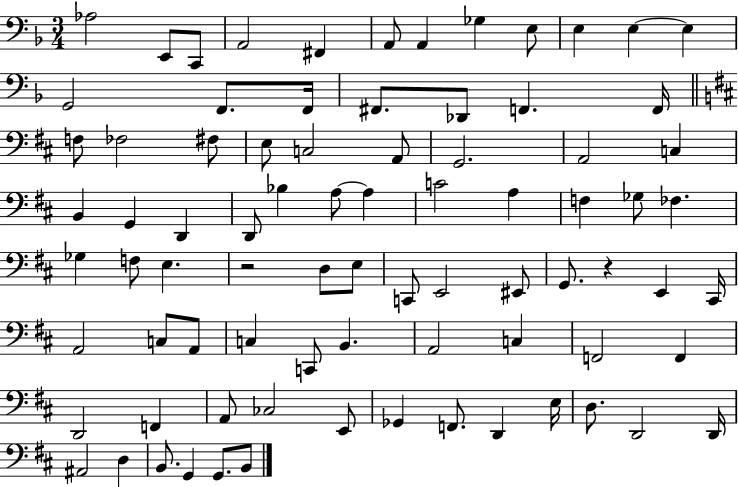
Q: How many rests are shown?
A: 2